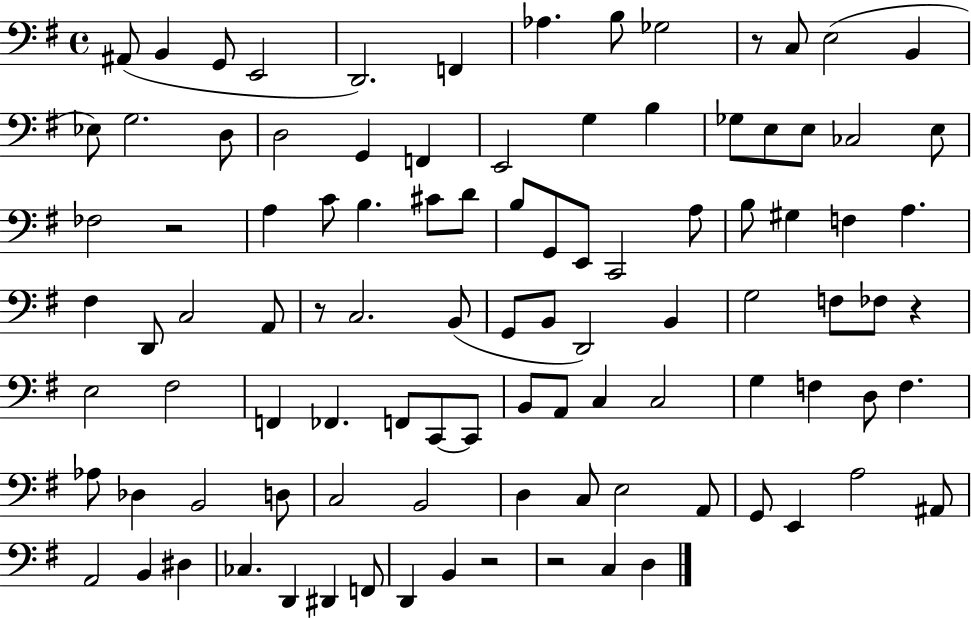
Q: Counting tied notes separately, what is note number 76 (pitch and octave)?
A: D3